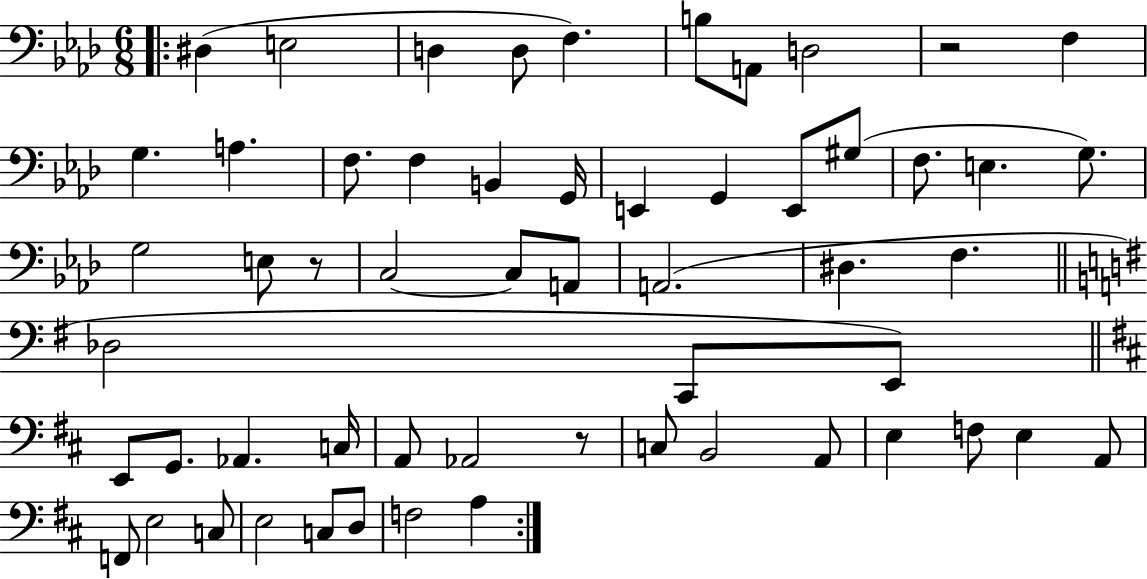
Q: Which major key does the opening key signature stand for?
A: Ab major